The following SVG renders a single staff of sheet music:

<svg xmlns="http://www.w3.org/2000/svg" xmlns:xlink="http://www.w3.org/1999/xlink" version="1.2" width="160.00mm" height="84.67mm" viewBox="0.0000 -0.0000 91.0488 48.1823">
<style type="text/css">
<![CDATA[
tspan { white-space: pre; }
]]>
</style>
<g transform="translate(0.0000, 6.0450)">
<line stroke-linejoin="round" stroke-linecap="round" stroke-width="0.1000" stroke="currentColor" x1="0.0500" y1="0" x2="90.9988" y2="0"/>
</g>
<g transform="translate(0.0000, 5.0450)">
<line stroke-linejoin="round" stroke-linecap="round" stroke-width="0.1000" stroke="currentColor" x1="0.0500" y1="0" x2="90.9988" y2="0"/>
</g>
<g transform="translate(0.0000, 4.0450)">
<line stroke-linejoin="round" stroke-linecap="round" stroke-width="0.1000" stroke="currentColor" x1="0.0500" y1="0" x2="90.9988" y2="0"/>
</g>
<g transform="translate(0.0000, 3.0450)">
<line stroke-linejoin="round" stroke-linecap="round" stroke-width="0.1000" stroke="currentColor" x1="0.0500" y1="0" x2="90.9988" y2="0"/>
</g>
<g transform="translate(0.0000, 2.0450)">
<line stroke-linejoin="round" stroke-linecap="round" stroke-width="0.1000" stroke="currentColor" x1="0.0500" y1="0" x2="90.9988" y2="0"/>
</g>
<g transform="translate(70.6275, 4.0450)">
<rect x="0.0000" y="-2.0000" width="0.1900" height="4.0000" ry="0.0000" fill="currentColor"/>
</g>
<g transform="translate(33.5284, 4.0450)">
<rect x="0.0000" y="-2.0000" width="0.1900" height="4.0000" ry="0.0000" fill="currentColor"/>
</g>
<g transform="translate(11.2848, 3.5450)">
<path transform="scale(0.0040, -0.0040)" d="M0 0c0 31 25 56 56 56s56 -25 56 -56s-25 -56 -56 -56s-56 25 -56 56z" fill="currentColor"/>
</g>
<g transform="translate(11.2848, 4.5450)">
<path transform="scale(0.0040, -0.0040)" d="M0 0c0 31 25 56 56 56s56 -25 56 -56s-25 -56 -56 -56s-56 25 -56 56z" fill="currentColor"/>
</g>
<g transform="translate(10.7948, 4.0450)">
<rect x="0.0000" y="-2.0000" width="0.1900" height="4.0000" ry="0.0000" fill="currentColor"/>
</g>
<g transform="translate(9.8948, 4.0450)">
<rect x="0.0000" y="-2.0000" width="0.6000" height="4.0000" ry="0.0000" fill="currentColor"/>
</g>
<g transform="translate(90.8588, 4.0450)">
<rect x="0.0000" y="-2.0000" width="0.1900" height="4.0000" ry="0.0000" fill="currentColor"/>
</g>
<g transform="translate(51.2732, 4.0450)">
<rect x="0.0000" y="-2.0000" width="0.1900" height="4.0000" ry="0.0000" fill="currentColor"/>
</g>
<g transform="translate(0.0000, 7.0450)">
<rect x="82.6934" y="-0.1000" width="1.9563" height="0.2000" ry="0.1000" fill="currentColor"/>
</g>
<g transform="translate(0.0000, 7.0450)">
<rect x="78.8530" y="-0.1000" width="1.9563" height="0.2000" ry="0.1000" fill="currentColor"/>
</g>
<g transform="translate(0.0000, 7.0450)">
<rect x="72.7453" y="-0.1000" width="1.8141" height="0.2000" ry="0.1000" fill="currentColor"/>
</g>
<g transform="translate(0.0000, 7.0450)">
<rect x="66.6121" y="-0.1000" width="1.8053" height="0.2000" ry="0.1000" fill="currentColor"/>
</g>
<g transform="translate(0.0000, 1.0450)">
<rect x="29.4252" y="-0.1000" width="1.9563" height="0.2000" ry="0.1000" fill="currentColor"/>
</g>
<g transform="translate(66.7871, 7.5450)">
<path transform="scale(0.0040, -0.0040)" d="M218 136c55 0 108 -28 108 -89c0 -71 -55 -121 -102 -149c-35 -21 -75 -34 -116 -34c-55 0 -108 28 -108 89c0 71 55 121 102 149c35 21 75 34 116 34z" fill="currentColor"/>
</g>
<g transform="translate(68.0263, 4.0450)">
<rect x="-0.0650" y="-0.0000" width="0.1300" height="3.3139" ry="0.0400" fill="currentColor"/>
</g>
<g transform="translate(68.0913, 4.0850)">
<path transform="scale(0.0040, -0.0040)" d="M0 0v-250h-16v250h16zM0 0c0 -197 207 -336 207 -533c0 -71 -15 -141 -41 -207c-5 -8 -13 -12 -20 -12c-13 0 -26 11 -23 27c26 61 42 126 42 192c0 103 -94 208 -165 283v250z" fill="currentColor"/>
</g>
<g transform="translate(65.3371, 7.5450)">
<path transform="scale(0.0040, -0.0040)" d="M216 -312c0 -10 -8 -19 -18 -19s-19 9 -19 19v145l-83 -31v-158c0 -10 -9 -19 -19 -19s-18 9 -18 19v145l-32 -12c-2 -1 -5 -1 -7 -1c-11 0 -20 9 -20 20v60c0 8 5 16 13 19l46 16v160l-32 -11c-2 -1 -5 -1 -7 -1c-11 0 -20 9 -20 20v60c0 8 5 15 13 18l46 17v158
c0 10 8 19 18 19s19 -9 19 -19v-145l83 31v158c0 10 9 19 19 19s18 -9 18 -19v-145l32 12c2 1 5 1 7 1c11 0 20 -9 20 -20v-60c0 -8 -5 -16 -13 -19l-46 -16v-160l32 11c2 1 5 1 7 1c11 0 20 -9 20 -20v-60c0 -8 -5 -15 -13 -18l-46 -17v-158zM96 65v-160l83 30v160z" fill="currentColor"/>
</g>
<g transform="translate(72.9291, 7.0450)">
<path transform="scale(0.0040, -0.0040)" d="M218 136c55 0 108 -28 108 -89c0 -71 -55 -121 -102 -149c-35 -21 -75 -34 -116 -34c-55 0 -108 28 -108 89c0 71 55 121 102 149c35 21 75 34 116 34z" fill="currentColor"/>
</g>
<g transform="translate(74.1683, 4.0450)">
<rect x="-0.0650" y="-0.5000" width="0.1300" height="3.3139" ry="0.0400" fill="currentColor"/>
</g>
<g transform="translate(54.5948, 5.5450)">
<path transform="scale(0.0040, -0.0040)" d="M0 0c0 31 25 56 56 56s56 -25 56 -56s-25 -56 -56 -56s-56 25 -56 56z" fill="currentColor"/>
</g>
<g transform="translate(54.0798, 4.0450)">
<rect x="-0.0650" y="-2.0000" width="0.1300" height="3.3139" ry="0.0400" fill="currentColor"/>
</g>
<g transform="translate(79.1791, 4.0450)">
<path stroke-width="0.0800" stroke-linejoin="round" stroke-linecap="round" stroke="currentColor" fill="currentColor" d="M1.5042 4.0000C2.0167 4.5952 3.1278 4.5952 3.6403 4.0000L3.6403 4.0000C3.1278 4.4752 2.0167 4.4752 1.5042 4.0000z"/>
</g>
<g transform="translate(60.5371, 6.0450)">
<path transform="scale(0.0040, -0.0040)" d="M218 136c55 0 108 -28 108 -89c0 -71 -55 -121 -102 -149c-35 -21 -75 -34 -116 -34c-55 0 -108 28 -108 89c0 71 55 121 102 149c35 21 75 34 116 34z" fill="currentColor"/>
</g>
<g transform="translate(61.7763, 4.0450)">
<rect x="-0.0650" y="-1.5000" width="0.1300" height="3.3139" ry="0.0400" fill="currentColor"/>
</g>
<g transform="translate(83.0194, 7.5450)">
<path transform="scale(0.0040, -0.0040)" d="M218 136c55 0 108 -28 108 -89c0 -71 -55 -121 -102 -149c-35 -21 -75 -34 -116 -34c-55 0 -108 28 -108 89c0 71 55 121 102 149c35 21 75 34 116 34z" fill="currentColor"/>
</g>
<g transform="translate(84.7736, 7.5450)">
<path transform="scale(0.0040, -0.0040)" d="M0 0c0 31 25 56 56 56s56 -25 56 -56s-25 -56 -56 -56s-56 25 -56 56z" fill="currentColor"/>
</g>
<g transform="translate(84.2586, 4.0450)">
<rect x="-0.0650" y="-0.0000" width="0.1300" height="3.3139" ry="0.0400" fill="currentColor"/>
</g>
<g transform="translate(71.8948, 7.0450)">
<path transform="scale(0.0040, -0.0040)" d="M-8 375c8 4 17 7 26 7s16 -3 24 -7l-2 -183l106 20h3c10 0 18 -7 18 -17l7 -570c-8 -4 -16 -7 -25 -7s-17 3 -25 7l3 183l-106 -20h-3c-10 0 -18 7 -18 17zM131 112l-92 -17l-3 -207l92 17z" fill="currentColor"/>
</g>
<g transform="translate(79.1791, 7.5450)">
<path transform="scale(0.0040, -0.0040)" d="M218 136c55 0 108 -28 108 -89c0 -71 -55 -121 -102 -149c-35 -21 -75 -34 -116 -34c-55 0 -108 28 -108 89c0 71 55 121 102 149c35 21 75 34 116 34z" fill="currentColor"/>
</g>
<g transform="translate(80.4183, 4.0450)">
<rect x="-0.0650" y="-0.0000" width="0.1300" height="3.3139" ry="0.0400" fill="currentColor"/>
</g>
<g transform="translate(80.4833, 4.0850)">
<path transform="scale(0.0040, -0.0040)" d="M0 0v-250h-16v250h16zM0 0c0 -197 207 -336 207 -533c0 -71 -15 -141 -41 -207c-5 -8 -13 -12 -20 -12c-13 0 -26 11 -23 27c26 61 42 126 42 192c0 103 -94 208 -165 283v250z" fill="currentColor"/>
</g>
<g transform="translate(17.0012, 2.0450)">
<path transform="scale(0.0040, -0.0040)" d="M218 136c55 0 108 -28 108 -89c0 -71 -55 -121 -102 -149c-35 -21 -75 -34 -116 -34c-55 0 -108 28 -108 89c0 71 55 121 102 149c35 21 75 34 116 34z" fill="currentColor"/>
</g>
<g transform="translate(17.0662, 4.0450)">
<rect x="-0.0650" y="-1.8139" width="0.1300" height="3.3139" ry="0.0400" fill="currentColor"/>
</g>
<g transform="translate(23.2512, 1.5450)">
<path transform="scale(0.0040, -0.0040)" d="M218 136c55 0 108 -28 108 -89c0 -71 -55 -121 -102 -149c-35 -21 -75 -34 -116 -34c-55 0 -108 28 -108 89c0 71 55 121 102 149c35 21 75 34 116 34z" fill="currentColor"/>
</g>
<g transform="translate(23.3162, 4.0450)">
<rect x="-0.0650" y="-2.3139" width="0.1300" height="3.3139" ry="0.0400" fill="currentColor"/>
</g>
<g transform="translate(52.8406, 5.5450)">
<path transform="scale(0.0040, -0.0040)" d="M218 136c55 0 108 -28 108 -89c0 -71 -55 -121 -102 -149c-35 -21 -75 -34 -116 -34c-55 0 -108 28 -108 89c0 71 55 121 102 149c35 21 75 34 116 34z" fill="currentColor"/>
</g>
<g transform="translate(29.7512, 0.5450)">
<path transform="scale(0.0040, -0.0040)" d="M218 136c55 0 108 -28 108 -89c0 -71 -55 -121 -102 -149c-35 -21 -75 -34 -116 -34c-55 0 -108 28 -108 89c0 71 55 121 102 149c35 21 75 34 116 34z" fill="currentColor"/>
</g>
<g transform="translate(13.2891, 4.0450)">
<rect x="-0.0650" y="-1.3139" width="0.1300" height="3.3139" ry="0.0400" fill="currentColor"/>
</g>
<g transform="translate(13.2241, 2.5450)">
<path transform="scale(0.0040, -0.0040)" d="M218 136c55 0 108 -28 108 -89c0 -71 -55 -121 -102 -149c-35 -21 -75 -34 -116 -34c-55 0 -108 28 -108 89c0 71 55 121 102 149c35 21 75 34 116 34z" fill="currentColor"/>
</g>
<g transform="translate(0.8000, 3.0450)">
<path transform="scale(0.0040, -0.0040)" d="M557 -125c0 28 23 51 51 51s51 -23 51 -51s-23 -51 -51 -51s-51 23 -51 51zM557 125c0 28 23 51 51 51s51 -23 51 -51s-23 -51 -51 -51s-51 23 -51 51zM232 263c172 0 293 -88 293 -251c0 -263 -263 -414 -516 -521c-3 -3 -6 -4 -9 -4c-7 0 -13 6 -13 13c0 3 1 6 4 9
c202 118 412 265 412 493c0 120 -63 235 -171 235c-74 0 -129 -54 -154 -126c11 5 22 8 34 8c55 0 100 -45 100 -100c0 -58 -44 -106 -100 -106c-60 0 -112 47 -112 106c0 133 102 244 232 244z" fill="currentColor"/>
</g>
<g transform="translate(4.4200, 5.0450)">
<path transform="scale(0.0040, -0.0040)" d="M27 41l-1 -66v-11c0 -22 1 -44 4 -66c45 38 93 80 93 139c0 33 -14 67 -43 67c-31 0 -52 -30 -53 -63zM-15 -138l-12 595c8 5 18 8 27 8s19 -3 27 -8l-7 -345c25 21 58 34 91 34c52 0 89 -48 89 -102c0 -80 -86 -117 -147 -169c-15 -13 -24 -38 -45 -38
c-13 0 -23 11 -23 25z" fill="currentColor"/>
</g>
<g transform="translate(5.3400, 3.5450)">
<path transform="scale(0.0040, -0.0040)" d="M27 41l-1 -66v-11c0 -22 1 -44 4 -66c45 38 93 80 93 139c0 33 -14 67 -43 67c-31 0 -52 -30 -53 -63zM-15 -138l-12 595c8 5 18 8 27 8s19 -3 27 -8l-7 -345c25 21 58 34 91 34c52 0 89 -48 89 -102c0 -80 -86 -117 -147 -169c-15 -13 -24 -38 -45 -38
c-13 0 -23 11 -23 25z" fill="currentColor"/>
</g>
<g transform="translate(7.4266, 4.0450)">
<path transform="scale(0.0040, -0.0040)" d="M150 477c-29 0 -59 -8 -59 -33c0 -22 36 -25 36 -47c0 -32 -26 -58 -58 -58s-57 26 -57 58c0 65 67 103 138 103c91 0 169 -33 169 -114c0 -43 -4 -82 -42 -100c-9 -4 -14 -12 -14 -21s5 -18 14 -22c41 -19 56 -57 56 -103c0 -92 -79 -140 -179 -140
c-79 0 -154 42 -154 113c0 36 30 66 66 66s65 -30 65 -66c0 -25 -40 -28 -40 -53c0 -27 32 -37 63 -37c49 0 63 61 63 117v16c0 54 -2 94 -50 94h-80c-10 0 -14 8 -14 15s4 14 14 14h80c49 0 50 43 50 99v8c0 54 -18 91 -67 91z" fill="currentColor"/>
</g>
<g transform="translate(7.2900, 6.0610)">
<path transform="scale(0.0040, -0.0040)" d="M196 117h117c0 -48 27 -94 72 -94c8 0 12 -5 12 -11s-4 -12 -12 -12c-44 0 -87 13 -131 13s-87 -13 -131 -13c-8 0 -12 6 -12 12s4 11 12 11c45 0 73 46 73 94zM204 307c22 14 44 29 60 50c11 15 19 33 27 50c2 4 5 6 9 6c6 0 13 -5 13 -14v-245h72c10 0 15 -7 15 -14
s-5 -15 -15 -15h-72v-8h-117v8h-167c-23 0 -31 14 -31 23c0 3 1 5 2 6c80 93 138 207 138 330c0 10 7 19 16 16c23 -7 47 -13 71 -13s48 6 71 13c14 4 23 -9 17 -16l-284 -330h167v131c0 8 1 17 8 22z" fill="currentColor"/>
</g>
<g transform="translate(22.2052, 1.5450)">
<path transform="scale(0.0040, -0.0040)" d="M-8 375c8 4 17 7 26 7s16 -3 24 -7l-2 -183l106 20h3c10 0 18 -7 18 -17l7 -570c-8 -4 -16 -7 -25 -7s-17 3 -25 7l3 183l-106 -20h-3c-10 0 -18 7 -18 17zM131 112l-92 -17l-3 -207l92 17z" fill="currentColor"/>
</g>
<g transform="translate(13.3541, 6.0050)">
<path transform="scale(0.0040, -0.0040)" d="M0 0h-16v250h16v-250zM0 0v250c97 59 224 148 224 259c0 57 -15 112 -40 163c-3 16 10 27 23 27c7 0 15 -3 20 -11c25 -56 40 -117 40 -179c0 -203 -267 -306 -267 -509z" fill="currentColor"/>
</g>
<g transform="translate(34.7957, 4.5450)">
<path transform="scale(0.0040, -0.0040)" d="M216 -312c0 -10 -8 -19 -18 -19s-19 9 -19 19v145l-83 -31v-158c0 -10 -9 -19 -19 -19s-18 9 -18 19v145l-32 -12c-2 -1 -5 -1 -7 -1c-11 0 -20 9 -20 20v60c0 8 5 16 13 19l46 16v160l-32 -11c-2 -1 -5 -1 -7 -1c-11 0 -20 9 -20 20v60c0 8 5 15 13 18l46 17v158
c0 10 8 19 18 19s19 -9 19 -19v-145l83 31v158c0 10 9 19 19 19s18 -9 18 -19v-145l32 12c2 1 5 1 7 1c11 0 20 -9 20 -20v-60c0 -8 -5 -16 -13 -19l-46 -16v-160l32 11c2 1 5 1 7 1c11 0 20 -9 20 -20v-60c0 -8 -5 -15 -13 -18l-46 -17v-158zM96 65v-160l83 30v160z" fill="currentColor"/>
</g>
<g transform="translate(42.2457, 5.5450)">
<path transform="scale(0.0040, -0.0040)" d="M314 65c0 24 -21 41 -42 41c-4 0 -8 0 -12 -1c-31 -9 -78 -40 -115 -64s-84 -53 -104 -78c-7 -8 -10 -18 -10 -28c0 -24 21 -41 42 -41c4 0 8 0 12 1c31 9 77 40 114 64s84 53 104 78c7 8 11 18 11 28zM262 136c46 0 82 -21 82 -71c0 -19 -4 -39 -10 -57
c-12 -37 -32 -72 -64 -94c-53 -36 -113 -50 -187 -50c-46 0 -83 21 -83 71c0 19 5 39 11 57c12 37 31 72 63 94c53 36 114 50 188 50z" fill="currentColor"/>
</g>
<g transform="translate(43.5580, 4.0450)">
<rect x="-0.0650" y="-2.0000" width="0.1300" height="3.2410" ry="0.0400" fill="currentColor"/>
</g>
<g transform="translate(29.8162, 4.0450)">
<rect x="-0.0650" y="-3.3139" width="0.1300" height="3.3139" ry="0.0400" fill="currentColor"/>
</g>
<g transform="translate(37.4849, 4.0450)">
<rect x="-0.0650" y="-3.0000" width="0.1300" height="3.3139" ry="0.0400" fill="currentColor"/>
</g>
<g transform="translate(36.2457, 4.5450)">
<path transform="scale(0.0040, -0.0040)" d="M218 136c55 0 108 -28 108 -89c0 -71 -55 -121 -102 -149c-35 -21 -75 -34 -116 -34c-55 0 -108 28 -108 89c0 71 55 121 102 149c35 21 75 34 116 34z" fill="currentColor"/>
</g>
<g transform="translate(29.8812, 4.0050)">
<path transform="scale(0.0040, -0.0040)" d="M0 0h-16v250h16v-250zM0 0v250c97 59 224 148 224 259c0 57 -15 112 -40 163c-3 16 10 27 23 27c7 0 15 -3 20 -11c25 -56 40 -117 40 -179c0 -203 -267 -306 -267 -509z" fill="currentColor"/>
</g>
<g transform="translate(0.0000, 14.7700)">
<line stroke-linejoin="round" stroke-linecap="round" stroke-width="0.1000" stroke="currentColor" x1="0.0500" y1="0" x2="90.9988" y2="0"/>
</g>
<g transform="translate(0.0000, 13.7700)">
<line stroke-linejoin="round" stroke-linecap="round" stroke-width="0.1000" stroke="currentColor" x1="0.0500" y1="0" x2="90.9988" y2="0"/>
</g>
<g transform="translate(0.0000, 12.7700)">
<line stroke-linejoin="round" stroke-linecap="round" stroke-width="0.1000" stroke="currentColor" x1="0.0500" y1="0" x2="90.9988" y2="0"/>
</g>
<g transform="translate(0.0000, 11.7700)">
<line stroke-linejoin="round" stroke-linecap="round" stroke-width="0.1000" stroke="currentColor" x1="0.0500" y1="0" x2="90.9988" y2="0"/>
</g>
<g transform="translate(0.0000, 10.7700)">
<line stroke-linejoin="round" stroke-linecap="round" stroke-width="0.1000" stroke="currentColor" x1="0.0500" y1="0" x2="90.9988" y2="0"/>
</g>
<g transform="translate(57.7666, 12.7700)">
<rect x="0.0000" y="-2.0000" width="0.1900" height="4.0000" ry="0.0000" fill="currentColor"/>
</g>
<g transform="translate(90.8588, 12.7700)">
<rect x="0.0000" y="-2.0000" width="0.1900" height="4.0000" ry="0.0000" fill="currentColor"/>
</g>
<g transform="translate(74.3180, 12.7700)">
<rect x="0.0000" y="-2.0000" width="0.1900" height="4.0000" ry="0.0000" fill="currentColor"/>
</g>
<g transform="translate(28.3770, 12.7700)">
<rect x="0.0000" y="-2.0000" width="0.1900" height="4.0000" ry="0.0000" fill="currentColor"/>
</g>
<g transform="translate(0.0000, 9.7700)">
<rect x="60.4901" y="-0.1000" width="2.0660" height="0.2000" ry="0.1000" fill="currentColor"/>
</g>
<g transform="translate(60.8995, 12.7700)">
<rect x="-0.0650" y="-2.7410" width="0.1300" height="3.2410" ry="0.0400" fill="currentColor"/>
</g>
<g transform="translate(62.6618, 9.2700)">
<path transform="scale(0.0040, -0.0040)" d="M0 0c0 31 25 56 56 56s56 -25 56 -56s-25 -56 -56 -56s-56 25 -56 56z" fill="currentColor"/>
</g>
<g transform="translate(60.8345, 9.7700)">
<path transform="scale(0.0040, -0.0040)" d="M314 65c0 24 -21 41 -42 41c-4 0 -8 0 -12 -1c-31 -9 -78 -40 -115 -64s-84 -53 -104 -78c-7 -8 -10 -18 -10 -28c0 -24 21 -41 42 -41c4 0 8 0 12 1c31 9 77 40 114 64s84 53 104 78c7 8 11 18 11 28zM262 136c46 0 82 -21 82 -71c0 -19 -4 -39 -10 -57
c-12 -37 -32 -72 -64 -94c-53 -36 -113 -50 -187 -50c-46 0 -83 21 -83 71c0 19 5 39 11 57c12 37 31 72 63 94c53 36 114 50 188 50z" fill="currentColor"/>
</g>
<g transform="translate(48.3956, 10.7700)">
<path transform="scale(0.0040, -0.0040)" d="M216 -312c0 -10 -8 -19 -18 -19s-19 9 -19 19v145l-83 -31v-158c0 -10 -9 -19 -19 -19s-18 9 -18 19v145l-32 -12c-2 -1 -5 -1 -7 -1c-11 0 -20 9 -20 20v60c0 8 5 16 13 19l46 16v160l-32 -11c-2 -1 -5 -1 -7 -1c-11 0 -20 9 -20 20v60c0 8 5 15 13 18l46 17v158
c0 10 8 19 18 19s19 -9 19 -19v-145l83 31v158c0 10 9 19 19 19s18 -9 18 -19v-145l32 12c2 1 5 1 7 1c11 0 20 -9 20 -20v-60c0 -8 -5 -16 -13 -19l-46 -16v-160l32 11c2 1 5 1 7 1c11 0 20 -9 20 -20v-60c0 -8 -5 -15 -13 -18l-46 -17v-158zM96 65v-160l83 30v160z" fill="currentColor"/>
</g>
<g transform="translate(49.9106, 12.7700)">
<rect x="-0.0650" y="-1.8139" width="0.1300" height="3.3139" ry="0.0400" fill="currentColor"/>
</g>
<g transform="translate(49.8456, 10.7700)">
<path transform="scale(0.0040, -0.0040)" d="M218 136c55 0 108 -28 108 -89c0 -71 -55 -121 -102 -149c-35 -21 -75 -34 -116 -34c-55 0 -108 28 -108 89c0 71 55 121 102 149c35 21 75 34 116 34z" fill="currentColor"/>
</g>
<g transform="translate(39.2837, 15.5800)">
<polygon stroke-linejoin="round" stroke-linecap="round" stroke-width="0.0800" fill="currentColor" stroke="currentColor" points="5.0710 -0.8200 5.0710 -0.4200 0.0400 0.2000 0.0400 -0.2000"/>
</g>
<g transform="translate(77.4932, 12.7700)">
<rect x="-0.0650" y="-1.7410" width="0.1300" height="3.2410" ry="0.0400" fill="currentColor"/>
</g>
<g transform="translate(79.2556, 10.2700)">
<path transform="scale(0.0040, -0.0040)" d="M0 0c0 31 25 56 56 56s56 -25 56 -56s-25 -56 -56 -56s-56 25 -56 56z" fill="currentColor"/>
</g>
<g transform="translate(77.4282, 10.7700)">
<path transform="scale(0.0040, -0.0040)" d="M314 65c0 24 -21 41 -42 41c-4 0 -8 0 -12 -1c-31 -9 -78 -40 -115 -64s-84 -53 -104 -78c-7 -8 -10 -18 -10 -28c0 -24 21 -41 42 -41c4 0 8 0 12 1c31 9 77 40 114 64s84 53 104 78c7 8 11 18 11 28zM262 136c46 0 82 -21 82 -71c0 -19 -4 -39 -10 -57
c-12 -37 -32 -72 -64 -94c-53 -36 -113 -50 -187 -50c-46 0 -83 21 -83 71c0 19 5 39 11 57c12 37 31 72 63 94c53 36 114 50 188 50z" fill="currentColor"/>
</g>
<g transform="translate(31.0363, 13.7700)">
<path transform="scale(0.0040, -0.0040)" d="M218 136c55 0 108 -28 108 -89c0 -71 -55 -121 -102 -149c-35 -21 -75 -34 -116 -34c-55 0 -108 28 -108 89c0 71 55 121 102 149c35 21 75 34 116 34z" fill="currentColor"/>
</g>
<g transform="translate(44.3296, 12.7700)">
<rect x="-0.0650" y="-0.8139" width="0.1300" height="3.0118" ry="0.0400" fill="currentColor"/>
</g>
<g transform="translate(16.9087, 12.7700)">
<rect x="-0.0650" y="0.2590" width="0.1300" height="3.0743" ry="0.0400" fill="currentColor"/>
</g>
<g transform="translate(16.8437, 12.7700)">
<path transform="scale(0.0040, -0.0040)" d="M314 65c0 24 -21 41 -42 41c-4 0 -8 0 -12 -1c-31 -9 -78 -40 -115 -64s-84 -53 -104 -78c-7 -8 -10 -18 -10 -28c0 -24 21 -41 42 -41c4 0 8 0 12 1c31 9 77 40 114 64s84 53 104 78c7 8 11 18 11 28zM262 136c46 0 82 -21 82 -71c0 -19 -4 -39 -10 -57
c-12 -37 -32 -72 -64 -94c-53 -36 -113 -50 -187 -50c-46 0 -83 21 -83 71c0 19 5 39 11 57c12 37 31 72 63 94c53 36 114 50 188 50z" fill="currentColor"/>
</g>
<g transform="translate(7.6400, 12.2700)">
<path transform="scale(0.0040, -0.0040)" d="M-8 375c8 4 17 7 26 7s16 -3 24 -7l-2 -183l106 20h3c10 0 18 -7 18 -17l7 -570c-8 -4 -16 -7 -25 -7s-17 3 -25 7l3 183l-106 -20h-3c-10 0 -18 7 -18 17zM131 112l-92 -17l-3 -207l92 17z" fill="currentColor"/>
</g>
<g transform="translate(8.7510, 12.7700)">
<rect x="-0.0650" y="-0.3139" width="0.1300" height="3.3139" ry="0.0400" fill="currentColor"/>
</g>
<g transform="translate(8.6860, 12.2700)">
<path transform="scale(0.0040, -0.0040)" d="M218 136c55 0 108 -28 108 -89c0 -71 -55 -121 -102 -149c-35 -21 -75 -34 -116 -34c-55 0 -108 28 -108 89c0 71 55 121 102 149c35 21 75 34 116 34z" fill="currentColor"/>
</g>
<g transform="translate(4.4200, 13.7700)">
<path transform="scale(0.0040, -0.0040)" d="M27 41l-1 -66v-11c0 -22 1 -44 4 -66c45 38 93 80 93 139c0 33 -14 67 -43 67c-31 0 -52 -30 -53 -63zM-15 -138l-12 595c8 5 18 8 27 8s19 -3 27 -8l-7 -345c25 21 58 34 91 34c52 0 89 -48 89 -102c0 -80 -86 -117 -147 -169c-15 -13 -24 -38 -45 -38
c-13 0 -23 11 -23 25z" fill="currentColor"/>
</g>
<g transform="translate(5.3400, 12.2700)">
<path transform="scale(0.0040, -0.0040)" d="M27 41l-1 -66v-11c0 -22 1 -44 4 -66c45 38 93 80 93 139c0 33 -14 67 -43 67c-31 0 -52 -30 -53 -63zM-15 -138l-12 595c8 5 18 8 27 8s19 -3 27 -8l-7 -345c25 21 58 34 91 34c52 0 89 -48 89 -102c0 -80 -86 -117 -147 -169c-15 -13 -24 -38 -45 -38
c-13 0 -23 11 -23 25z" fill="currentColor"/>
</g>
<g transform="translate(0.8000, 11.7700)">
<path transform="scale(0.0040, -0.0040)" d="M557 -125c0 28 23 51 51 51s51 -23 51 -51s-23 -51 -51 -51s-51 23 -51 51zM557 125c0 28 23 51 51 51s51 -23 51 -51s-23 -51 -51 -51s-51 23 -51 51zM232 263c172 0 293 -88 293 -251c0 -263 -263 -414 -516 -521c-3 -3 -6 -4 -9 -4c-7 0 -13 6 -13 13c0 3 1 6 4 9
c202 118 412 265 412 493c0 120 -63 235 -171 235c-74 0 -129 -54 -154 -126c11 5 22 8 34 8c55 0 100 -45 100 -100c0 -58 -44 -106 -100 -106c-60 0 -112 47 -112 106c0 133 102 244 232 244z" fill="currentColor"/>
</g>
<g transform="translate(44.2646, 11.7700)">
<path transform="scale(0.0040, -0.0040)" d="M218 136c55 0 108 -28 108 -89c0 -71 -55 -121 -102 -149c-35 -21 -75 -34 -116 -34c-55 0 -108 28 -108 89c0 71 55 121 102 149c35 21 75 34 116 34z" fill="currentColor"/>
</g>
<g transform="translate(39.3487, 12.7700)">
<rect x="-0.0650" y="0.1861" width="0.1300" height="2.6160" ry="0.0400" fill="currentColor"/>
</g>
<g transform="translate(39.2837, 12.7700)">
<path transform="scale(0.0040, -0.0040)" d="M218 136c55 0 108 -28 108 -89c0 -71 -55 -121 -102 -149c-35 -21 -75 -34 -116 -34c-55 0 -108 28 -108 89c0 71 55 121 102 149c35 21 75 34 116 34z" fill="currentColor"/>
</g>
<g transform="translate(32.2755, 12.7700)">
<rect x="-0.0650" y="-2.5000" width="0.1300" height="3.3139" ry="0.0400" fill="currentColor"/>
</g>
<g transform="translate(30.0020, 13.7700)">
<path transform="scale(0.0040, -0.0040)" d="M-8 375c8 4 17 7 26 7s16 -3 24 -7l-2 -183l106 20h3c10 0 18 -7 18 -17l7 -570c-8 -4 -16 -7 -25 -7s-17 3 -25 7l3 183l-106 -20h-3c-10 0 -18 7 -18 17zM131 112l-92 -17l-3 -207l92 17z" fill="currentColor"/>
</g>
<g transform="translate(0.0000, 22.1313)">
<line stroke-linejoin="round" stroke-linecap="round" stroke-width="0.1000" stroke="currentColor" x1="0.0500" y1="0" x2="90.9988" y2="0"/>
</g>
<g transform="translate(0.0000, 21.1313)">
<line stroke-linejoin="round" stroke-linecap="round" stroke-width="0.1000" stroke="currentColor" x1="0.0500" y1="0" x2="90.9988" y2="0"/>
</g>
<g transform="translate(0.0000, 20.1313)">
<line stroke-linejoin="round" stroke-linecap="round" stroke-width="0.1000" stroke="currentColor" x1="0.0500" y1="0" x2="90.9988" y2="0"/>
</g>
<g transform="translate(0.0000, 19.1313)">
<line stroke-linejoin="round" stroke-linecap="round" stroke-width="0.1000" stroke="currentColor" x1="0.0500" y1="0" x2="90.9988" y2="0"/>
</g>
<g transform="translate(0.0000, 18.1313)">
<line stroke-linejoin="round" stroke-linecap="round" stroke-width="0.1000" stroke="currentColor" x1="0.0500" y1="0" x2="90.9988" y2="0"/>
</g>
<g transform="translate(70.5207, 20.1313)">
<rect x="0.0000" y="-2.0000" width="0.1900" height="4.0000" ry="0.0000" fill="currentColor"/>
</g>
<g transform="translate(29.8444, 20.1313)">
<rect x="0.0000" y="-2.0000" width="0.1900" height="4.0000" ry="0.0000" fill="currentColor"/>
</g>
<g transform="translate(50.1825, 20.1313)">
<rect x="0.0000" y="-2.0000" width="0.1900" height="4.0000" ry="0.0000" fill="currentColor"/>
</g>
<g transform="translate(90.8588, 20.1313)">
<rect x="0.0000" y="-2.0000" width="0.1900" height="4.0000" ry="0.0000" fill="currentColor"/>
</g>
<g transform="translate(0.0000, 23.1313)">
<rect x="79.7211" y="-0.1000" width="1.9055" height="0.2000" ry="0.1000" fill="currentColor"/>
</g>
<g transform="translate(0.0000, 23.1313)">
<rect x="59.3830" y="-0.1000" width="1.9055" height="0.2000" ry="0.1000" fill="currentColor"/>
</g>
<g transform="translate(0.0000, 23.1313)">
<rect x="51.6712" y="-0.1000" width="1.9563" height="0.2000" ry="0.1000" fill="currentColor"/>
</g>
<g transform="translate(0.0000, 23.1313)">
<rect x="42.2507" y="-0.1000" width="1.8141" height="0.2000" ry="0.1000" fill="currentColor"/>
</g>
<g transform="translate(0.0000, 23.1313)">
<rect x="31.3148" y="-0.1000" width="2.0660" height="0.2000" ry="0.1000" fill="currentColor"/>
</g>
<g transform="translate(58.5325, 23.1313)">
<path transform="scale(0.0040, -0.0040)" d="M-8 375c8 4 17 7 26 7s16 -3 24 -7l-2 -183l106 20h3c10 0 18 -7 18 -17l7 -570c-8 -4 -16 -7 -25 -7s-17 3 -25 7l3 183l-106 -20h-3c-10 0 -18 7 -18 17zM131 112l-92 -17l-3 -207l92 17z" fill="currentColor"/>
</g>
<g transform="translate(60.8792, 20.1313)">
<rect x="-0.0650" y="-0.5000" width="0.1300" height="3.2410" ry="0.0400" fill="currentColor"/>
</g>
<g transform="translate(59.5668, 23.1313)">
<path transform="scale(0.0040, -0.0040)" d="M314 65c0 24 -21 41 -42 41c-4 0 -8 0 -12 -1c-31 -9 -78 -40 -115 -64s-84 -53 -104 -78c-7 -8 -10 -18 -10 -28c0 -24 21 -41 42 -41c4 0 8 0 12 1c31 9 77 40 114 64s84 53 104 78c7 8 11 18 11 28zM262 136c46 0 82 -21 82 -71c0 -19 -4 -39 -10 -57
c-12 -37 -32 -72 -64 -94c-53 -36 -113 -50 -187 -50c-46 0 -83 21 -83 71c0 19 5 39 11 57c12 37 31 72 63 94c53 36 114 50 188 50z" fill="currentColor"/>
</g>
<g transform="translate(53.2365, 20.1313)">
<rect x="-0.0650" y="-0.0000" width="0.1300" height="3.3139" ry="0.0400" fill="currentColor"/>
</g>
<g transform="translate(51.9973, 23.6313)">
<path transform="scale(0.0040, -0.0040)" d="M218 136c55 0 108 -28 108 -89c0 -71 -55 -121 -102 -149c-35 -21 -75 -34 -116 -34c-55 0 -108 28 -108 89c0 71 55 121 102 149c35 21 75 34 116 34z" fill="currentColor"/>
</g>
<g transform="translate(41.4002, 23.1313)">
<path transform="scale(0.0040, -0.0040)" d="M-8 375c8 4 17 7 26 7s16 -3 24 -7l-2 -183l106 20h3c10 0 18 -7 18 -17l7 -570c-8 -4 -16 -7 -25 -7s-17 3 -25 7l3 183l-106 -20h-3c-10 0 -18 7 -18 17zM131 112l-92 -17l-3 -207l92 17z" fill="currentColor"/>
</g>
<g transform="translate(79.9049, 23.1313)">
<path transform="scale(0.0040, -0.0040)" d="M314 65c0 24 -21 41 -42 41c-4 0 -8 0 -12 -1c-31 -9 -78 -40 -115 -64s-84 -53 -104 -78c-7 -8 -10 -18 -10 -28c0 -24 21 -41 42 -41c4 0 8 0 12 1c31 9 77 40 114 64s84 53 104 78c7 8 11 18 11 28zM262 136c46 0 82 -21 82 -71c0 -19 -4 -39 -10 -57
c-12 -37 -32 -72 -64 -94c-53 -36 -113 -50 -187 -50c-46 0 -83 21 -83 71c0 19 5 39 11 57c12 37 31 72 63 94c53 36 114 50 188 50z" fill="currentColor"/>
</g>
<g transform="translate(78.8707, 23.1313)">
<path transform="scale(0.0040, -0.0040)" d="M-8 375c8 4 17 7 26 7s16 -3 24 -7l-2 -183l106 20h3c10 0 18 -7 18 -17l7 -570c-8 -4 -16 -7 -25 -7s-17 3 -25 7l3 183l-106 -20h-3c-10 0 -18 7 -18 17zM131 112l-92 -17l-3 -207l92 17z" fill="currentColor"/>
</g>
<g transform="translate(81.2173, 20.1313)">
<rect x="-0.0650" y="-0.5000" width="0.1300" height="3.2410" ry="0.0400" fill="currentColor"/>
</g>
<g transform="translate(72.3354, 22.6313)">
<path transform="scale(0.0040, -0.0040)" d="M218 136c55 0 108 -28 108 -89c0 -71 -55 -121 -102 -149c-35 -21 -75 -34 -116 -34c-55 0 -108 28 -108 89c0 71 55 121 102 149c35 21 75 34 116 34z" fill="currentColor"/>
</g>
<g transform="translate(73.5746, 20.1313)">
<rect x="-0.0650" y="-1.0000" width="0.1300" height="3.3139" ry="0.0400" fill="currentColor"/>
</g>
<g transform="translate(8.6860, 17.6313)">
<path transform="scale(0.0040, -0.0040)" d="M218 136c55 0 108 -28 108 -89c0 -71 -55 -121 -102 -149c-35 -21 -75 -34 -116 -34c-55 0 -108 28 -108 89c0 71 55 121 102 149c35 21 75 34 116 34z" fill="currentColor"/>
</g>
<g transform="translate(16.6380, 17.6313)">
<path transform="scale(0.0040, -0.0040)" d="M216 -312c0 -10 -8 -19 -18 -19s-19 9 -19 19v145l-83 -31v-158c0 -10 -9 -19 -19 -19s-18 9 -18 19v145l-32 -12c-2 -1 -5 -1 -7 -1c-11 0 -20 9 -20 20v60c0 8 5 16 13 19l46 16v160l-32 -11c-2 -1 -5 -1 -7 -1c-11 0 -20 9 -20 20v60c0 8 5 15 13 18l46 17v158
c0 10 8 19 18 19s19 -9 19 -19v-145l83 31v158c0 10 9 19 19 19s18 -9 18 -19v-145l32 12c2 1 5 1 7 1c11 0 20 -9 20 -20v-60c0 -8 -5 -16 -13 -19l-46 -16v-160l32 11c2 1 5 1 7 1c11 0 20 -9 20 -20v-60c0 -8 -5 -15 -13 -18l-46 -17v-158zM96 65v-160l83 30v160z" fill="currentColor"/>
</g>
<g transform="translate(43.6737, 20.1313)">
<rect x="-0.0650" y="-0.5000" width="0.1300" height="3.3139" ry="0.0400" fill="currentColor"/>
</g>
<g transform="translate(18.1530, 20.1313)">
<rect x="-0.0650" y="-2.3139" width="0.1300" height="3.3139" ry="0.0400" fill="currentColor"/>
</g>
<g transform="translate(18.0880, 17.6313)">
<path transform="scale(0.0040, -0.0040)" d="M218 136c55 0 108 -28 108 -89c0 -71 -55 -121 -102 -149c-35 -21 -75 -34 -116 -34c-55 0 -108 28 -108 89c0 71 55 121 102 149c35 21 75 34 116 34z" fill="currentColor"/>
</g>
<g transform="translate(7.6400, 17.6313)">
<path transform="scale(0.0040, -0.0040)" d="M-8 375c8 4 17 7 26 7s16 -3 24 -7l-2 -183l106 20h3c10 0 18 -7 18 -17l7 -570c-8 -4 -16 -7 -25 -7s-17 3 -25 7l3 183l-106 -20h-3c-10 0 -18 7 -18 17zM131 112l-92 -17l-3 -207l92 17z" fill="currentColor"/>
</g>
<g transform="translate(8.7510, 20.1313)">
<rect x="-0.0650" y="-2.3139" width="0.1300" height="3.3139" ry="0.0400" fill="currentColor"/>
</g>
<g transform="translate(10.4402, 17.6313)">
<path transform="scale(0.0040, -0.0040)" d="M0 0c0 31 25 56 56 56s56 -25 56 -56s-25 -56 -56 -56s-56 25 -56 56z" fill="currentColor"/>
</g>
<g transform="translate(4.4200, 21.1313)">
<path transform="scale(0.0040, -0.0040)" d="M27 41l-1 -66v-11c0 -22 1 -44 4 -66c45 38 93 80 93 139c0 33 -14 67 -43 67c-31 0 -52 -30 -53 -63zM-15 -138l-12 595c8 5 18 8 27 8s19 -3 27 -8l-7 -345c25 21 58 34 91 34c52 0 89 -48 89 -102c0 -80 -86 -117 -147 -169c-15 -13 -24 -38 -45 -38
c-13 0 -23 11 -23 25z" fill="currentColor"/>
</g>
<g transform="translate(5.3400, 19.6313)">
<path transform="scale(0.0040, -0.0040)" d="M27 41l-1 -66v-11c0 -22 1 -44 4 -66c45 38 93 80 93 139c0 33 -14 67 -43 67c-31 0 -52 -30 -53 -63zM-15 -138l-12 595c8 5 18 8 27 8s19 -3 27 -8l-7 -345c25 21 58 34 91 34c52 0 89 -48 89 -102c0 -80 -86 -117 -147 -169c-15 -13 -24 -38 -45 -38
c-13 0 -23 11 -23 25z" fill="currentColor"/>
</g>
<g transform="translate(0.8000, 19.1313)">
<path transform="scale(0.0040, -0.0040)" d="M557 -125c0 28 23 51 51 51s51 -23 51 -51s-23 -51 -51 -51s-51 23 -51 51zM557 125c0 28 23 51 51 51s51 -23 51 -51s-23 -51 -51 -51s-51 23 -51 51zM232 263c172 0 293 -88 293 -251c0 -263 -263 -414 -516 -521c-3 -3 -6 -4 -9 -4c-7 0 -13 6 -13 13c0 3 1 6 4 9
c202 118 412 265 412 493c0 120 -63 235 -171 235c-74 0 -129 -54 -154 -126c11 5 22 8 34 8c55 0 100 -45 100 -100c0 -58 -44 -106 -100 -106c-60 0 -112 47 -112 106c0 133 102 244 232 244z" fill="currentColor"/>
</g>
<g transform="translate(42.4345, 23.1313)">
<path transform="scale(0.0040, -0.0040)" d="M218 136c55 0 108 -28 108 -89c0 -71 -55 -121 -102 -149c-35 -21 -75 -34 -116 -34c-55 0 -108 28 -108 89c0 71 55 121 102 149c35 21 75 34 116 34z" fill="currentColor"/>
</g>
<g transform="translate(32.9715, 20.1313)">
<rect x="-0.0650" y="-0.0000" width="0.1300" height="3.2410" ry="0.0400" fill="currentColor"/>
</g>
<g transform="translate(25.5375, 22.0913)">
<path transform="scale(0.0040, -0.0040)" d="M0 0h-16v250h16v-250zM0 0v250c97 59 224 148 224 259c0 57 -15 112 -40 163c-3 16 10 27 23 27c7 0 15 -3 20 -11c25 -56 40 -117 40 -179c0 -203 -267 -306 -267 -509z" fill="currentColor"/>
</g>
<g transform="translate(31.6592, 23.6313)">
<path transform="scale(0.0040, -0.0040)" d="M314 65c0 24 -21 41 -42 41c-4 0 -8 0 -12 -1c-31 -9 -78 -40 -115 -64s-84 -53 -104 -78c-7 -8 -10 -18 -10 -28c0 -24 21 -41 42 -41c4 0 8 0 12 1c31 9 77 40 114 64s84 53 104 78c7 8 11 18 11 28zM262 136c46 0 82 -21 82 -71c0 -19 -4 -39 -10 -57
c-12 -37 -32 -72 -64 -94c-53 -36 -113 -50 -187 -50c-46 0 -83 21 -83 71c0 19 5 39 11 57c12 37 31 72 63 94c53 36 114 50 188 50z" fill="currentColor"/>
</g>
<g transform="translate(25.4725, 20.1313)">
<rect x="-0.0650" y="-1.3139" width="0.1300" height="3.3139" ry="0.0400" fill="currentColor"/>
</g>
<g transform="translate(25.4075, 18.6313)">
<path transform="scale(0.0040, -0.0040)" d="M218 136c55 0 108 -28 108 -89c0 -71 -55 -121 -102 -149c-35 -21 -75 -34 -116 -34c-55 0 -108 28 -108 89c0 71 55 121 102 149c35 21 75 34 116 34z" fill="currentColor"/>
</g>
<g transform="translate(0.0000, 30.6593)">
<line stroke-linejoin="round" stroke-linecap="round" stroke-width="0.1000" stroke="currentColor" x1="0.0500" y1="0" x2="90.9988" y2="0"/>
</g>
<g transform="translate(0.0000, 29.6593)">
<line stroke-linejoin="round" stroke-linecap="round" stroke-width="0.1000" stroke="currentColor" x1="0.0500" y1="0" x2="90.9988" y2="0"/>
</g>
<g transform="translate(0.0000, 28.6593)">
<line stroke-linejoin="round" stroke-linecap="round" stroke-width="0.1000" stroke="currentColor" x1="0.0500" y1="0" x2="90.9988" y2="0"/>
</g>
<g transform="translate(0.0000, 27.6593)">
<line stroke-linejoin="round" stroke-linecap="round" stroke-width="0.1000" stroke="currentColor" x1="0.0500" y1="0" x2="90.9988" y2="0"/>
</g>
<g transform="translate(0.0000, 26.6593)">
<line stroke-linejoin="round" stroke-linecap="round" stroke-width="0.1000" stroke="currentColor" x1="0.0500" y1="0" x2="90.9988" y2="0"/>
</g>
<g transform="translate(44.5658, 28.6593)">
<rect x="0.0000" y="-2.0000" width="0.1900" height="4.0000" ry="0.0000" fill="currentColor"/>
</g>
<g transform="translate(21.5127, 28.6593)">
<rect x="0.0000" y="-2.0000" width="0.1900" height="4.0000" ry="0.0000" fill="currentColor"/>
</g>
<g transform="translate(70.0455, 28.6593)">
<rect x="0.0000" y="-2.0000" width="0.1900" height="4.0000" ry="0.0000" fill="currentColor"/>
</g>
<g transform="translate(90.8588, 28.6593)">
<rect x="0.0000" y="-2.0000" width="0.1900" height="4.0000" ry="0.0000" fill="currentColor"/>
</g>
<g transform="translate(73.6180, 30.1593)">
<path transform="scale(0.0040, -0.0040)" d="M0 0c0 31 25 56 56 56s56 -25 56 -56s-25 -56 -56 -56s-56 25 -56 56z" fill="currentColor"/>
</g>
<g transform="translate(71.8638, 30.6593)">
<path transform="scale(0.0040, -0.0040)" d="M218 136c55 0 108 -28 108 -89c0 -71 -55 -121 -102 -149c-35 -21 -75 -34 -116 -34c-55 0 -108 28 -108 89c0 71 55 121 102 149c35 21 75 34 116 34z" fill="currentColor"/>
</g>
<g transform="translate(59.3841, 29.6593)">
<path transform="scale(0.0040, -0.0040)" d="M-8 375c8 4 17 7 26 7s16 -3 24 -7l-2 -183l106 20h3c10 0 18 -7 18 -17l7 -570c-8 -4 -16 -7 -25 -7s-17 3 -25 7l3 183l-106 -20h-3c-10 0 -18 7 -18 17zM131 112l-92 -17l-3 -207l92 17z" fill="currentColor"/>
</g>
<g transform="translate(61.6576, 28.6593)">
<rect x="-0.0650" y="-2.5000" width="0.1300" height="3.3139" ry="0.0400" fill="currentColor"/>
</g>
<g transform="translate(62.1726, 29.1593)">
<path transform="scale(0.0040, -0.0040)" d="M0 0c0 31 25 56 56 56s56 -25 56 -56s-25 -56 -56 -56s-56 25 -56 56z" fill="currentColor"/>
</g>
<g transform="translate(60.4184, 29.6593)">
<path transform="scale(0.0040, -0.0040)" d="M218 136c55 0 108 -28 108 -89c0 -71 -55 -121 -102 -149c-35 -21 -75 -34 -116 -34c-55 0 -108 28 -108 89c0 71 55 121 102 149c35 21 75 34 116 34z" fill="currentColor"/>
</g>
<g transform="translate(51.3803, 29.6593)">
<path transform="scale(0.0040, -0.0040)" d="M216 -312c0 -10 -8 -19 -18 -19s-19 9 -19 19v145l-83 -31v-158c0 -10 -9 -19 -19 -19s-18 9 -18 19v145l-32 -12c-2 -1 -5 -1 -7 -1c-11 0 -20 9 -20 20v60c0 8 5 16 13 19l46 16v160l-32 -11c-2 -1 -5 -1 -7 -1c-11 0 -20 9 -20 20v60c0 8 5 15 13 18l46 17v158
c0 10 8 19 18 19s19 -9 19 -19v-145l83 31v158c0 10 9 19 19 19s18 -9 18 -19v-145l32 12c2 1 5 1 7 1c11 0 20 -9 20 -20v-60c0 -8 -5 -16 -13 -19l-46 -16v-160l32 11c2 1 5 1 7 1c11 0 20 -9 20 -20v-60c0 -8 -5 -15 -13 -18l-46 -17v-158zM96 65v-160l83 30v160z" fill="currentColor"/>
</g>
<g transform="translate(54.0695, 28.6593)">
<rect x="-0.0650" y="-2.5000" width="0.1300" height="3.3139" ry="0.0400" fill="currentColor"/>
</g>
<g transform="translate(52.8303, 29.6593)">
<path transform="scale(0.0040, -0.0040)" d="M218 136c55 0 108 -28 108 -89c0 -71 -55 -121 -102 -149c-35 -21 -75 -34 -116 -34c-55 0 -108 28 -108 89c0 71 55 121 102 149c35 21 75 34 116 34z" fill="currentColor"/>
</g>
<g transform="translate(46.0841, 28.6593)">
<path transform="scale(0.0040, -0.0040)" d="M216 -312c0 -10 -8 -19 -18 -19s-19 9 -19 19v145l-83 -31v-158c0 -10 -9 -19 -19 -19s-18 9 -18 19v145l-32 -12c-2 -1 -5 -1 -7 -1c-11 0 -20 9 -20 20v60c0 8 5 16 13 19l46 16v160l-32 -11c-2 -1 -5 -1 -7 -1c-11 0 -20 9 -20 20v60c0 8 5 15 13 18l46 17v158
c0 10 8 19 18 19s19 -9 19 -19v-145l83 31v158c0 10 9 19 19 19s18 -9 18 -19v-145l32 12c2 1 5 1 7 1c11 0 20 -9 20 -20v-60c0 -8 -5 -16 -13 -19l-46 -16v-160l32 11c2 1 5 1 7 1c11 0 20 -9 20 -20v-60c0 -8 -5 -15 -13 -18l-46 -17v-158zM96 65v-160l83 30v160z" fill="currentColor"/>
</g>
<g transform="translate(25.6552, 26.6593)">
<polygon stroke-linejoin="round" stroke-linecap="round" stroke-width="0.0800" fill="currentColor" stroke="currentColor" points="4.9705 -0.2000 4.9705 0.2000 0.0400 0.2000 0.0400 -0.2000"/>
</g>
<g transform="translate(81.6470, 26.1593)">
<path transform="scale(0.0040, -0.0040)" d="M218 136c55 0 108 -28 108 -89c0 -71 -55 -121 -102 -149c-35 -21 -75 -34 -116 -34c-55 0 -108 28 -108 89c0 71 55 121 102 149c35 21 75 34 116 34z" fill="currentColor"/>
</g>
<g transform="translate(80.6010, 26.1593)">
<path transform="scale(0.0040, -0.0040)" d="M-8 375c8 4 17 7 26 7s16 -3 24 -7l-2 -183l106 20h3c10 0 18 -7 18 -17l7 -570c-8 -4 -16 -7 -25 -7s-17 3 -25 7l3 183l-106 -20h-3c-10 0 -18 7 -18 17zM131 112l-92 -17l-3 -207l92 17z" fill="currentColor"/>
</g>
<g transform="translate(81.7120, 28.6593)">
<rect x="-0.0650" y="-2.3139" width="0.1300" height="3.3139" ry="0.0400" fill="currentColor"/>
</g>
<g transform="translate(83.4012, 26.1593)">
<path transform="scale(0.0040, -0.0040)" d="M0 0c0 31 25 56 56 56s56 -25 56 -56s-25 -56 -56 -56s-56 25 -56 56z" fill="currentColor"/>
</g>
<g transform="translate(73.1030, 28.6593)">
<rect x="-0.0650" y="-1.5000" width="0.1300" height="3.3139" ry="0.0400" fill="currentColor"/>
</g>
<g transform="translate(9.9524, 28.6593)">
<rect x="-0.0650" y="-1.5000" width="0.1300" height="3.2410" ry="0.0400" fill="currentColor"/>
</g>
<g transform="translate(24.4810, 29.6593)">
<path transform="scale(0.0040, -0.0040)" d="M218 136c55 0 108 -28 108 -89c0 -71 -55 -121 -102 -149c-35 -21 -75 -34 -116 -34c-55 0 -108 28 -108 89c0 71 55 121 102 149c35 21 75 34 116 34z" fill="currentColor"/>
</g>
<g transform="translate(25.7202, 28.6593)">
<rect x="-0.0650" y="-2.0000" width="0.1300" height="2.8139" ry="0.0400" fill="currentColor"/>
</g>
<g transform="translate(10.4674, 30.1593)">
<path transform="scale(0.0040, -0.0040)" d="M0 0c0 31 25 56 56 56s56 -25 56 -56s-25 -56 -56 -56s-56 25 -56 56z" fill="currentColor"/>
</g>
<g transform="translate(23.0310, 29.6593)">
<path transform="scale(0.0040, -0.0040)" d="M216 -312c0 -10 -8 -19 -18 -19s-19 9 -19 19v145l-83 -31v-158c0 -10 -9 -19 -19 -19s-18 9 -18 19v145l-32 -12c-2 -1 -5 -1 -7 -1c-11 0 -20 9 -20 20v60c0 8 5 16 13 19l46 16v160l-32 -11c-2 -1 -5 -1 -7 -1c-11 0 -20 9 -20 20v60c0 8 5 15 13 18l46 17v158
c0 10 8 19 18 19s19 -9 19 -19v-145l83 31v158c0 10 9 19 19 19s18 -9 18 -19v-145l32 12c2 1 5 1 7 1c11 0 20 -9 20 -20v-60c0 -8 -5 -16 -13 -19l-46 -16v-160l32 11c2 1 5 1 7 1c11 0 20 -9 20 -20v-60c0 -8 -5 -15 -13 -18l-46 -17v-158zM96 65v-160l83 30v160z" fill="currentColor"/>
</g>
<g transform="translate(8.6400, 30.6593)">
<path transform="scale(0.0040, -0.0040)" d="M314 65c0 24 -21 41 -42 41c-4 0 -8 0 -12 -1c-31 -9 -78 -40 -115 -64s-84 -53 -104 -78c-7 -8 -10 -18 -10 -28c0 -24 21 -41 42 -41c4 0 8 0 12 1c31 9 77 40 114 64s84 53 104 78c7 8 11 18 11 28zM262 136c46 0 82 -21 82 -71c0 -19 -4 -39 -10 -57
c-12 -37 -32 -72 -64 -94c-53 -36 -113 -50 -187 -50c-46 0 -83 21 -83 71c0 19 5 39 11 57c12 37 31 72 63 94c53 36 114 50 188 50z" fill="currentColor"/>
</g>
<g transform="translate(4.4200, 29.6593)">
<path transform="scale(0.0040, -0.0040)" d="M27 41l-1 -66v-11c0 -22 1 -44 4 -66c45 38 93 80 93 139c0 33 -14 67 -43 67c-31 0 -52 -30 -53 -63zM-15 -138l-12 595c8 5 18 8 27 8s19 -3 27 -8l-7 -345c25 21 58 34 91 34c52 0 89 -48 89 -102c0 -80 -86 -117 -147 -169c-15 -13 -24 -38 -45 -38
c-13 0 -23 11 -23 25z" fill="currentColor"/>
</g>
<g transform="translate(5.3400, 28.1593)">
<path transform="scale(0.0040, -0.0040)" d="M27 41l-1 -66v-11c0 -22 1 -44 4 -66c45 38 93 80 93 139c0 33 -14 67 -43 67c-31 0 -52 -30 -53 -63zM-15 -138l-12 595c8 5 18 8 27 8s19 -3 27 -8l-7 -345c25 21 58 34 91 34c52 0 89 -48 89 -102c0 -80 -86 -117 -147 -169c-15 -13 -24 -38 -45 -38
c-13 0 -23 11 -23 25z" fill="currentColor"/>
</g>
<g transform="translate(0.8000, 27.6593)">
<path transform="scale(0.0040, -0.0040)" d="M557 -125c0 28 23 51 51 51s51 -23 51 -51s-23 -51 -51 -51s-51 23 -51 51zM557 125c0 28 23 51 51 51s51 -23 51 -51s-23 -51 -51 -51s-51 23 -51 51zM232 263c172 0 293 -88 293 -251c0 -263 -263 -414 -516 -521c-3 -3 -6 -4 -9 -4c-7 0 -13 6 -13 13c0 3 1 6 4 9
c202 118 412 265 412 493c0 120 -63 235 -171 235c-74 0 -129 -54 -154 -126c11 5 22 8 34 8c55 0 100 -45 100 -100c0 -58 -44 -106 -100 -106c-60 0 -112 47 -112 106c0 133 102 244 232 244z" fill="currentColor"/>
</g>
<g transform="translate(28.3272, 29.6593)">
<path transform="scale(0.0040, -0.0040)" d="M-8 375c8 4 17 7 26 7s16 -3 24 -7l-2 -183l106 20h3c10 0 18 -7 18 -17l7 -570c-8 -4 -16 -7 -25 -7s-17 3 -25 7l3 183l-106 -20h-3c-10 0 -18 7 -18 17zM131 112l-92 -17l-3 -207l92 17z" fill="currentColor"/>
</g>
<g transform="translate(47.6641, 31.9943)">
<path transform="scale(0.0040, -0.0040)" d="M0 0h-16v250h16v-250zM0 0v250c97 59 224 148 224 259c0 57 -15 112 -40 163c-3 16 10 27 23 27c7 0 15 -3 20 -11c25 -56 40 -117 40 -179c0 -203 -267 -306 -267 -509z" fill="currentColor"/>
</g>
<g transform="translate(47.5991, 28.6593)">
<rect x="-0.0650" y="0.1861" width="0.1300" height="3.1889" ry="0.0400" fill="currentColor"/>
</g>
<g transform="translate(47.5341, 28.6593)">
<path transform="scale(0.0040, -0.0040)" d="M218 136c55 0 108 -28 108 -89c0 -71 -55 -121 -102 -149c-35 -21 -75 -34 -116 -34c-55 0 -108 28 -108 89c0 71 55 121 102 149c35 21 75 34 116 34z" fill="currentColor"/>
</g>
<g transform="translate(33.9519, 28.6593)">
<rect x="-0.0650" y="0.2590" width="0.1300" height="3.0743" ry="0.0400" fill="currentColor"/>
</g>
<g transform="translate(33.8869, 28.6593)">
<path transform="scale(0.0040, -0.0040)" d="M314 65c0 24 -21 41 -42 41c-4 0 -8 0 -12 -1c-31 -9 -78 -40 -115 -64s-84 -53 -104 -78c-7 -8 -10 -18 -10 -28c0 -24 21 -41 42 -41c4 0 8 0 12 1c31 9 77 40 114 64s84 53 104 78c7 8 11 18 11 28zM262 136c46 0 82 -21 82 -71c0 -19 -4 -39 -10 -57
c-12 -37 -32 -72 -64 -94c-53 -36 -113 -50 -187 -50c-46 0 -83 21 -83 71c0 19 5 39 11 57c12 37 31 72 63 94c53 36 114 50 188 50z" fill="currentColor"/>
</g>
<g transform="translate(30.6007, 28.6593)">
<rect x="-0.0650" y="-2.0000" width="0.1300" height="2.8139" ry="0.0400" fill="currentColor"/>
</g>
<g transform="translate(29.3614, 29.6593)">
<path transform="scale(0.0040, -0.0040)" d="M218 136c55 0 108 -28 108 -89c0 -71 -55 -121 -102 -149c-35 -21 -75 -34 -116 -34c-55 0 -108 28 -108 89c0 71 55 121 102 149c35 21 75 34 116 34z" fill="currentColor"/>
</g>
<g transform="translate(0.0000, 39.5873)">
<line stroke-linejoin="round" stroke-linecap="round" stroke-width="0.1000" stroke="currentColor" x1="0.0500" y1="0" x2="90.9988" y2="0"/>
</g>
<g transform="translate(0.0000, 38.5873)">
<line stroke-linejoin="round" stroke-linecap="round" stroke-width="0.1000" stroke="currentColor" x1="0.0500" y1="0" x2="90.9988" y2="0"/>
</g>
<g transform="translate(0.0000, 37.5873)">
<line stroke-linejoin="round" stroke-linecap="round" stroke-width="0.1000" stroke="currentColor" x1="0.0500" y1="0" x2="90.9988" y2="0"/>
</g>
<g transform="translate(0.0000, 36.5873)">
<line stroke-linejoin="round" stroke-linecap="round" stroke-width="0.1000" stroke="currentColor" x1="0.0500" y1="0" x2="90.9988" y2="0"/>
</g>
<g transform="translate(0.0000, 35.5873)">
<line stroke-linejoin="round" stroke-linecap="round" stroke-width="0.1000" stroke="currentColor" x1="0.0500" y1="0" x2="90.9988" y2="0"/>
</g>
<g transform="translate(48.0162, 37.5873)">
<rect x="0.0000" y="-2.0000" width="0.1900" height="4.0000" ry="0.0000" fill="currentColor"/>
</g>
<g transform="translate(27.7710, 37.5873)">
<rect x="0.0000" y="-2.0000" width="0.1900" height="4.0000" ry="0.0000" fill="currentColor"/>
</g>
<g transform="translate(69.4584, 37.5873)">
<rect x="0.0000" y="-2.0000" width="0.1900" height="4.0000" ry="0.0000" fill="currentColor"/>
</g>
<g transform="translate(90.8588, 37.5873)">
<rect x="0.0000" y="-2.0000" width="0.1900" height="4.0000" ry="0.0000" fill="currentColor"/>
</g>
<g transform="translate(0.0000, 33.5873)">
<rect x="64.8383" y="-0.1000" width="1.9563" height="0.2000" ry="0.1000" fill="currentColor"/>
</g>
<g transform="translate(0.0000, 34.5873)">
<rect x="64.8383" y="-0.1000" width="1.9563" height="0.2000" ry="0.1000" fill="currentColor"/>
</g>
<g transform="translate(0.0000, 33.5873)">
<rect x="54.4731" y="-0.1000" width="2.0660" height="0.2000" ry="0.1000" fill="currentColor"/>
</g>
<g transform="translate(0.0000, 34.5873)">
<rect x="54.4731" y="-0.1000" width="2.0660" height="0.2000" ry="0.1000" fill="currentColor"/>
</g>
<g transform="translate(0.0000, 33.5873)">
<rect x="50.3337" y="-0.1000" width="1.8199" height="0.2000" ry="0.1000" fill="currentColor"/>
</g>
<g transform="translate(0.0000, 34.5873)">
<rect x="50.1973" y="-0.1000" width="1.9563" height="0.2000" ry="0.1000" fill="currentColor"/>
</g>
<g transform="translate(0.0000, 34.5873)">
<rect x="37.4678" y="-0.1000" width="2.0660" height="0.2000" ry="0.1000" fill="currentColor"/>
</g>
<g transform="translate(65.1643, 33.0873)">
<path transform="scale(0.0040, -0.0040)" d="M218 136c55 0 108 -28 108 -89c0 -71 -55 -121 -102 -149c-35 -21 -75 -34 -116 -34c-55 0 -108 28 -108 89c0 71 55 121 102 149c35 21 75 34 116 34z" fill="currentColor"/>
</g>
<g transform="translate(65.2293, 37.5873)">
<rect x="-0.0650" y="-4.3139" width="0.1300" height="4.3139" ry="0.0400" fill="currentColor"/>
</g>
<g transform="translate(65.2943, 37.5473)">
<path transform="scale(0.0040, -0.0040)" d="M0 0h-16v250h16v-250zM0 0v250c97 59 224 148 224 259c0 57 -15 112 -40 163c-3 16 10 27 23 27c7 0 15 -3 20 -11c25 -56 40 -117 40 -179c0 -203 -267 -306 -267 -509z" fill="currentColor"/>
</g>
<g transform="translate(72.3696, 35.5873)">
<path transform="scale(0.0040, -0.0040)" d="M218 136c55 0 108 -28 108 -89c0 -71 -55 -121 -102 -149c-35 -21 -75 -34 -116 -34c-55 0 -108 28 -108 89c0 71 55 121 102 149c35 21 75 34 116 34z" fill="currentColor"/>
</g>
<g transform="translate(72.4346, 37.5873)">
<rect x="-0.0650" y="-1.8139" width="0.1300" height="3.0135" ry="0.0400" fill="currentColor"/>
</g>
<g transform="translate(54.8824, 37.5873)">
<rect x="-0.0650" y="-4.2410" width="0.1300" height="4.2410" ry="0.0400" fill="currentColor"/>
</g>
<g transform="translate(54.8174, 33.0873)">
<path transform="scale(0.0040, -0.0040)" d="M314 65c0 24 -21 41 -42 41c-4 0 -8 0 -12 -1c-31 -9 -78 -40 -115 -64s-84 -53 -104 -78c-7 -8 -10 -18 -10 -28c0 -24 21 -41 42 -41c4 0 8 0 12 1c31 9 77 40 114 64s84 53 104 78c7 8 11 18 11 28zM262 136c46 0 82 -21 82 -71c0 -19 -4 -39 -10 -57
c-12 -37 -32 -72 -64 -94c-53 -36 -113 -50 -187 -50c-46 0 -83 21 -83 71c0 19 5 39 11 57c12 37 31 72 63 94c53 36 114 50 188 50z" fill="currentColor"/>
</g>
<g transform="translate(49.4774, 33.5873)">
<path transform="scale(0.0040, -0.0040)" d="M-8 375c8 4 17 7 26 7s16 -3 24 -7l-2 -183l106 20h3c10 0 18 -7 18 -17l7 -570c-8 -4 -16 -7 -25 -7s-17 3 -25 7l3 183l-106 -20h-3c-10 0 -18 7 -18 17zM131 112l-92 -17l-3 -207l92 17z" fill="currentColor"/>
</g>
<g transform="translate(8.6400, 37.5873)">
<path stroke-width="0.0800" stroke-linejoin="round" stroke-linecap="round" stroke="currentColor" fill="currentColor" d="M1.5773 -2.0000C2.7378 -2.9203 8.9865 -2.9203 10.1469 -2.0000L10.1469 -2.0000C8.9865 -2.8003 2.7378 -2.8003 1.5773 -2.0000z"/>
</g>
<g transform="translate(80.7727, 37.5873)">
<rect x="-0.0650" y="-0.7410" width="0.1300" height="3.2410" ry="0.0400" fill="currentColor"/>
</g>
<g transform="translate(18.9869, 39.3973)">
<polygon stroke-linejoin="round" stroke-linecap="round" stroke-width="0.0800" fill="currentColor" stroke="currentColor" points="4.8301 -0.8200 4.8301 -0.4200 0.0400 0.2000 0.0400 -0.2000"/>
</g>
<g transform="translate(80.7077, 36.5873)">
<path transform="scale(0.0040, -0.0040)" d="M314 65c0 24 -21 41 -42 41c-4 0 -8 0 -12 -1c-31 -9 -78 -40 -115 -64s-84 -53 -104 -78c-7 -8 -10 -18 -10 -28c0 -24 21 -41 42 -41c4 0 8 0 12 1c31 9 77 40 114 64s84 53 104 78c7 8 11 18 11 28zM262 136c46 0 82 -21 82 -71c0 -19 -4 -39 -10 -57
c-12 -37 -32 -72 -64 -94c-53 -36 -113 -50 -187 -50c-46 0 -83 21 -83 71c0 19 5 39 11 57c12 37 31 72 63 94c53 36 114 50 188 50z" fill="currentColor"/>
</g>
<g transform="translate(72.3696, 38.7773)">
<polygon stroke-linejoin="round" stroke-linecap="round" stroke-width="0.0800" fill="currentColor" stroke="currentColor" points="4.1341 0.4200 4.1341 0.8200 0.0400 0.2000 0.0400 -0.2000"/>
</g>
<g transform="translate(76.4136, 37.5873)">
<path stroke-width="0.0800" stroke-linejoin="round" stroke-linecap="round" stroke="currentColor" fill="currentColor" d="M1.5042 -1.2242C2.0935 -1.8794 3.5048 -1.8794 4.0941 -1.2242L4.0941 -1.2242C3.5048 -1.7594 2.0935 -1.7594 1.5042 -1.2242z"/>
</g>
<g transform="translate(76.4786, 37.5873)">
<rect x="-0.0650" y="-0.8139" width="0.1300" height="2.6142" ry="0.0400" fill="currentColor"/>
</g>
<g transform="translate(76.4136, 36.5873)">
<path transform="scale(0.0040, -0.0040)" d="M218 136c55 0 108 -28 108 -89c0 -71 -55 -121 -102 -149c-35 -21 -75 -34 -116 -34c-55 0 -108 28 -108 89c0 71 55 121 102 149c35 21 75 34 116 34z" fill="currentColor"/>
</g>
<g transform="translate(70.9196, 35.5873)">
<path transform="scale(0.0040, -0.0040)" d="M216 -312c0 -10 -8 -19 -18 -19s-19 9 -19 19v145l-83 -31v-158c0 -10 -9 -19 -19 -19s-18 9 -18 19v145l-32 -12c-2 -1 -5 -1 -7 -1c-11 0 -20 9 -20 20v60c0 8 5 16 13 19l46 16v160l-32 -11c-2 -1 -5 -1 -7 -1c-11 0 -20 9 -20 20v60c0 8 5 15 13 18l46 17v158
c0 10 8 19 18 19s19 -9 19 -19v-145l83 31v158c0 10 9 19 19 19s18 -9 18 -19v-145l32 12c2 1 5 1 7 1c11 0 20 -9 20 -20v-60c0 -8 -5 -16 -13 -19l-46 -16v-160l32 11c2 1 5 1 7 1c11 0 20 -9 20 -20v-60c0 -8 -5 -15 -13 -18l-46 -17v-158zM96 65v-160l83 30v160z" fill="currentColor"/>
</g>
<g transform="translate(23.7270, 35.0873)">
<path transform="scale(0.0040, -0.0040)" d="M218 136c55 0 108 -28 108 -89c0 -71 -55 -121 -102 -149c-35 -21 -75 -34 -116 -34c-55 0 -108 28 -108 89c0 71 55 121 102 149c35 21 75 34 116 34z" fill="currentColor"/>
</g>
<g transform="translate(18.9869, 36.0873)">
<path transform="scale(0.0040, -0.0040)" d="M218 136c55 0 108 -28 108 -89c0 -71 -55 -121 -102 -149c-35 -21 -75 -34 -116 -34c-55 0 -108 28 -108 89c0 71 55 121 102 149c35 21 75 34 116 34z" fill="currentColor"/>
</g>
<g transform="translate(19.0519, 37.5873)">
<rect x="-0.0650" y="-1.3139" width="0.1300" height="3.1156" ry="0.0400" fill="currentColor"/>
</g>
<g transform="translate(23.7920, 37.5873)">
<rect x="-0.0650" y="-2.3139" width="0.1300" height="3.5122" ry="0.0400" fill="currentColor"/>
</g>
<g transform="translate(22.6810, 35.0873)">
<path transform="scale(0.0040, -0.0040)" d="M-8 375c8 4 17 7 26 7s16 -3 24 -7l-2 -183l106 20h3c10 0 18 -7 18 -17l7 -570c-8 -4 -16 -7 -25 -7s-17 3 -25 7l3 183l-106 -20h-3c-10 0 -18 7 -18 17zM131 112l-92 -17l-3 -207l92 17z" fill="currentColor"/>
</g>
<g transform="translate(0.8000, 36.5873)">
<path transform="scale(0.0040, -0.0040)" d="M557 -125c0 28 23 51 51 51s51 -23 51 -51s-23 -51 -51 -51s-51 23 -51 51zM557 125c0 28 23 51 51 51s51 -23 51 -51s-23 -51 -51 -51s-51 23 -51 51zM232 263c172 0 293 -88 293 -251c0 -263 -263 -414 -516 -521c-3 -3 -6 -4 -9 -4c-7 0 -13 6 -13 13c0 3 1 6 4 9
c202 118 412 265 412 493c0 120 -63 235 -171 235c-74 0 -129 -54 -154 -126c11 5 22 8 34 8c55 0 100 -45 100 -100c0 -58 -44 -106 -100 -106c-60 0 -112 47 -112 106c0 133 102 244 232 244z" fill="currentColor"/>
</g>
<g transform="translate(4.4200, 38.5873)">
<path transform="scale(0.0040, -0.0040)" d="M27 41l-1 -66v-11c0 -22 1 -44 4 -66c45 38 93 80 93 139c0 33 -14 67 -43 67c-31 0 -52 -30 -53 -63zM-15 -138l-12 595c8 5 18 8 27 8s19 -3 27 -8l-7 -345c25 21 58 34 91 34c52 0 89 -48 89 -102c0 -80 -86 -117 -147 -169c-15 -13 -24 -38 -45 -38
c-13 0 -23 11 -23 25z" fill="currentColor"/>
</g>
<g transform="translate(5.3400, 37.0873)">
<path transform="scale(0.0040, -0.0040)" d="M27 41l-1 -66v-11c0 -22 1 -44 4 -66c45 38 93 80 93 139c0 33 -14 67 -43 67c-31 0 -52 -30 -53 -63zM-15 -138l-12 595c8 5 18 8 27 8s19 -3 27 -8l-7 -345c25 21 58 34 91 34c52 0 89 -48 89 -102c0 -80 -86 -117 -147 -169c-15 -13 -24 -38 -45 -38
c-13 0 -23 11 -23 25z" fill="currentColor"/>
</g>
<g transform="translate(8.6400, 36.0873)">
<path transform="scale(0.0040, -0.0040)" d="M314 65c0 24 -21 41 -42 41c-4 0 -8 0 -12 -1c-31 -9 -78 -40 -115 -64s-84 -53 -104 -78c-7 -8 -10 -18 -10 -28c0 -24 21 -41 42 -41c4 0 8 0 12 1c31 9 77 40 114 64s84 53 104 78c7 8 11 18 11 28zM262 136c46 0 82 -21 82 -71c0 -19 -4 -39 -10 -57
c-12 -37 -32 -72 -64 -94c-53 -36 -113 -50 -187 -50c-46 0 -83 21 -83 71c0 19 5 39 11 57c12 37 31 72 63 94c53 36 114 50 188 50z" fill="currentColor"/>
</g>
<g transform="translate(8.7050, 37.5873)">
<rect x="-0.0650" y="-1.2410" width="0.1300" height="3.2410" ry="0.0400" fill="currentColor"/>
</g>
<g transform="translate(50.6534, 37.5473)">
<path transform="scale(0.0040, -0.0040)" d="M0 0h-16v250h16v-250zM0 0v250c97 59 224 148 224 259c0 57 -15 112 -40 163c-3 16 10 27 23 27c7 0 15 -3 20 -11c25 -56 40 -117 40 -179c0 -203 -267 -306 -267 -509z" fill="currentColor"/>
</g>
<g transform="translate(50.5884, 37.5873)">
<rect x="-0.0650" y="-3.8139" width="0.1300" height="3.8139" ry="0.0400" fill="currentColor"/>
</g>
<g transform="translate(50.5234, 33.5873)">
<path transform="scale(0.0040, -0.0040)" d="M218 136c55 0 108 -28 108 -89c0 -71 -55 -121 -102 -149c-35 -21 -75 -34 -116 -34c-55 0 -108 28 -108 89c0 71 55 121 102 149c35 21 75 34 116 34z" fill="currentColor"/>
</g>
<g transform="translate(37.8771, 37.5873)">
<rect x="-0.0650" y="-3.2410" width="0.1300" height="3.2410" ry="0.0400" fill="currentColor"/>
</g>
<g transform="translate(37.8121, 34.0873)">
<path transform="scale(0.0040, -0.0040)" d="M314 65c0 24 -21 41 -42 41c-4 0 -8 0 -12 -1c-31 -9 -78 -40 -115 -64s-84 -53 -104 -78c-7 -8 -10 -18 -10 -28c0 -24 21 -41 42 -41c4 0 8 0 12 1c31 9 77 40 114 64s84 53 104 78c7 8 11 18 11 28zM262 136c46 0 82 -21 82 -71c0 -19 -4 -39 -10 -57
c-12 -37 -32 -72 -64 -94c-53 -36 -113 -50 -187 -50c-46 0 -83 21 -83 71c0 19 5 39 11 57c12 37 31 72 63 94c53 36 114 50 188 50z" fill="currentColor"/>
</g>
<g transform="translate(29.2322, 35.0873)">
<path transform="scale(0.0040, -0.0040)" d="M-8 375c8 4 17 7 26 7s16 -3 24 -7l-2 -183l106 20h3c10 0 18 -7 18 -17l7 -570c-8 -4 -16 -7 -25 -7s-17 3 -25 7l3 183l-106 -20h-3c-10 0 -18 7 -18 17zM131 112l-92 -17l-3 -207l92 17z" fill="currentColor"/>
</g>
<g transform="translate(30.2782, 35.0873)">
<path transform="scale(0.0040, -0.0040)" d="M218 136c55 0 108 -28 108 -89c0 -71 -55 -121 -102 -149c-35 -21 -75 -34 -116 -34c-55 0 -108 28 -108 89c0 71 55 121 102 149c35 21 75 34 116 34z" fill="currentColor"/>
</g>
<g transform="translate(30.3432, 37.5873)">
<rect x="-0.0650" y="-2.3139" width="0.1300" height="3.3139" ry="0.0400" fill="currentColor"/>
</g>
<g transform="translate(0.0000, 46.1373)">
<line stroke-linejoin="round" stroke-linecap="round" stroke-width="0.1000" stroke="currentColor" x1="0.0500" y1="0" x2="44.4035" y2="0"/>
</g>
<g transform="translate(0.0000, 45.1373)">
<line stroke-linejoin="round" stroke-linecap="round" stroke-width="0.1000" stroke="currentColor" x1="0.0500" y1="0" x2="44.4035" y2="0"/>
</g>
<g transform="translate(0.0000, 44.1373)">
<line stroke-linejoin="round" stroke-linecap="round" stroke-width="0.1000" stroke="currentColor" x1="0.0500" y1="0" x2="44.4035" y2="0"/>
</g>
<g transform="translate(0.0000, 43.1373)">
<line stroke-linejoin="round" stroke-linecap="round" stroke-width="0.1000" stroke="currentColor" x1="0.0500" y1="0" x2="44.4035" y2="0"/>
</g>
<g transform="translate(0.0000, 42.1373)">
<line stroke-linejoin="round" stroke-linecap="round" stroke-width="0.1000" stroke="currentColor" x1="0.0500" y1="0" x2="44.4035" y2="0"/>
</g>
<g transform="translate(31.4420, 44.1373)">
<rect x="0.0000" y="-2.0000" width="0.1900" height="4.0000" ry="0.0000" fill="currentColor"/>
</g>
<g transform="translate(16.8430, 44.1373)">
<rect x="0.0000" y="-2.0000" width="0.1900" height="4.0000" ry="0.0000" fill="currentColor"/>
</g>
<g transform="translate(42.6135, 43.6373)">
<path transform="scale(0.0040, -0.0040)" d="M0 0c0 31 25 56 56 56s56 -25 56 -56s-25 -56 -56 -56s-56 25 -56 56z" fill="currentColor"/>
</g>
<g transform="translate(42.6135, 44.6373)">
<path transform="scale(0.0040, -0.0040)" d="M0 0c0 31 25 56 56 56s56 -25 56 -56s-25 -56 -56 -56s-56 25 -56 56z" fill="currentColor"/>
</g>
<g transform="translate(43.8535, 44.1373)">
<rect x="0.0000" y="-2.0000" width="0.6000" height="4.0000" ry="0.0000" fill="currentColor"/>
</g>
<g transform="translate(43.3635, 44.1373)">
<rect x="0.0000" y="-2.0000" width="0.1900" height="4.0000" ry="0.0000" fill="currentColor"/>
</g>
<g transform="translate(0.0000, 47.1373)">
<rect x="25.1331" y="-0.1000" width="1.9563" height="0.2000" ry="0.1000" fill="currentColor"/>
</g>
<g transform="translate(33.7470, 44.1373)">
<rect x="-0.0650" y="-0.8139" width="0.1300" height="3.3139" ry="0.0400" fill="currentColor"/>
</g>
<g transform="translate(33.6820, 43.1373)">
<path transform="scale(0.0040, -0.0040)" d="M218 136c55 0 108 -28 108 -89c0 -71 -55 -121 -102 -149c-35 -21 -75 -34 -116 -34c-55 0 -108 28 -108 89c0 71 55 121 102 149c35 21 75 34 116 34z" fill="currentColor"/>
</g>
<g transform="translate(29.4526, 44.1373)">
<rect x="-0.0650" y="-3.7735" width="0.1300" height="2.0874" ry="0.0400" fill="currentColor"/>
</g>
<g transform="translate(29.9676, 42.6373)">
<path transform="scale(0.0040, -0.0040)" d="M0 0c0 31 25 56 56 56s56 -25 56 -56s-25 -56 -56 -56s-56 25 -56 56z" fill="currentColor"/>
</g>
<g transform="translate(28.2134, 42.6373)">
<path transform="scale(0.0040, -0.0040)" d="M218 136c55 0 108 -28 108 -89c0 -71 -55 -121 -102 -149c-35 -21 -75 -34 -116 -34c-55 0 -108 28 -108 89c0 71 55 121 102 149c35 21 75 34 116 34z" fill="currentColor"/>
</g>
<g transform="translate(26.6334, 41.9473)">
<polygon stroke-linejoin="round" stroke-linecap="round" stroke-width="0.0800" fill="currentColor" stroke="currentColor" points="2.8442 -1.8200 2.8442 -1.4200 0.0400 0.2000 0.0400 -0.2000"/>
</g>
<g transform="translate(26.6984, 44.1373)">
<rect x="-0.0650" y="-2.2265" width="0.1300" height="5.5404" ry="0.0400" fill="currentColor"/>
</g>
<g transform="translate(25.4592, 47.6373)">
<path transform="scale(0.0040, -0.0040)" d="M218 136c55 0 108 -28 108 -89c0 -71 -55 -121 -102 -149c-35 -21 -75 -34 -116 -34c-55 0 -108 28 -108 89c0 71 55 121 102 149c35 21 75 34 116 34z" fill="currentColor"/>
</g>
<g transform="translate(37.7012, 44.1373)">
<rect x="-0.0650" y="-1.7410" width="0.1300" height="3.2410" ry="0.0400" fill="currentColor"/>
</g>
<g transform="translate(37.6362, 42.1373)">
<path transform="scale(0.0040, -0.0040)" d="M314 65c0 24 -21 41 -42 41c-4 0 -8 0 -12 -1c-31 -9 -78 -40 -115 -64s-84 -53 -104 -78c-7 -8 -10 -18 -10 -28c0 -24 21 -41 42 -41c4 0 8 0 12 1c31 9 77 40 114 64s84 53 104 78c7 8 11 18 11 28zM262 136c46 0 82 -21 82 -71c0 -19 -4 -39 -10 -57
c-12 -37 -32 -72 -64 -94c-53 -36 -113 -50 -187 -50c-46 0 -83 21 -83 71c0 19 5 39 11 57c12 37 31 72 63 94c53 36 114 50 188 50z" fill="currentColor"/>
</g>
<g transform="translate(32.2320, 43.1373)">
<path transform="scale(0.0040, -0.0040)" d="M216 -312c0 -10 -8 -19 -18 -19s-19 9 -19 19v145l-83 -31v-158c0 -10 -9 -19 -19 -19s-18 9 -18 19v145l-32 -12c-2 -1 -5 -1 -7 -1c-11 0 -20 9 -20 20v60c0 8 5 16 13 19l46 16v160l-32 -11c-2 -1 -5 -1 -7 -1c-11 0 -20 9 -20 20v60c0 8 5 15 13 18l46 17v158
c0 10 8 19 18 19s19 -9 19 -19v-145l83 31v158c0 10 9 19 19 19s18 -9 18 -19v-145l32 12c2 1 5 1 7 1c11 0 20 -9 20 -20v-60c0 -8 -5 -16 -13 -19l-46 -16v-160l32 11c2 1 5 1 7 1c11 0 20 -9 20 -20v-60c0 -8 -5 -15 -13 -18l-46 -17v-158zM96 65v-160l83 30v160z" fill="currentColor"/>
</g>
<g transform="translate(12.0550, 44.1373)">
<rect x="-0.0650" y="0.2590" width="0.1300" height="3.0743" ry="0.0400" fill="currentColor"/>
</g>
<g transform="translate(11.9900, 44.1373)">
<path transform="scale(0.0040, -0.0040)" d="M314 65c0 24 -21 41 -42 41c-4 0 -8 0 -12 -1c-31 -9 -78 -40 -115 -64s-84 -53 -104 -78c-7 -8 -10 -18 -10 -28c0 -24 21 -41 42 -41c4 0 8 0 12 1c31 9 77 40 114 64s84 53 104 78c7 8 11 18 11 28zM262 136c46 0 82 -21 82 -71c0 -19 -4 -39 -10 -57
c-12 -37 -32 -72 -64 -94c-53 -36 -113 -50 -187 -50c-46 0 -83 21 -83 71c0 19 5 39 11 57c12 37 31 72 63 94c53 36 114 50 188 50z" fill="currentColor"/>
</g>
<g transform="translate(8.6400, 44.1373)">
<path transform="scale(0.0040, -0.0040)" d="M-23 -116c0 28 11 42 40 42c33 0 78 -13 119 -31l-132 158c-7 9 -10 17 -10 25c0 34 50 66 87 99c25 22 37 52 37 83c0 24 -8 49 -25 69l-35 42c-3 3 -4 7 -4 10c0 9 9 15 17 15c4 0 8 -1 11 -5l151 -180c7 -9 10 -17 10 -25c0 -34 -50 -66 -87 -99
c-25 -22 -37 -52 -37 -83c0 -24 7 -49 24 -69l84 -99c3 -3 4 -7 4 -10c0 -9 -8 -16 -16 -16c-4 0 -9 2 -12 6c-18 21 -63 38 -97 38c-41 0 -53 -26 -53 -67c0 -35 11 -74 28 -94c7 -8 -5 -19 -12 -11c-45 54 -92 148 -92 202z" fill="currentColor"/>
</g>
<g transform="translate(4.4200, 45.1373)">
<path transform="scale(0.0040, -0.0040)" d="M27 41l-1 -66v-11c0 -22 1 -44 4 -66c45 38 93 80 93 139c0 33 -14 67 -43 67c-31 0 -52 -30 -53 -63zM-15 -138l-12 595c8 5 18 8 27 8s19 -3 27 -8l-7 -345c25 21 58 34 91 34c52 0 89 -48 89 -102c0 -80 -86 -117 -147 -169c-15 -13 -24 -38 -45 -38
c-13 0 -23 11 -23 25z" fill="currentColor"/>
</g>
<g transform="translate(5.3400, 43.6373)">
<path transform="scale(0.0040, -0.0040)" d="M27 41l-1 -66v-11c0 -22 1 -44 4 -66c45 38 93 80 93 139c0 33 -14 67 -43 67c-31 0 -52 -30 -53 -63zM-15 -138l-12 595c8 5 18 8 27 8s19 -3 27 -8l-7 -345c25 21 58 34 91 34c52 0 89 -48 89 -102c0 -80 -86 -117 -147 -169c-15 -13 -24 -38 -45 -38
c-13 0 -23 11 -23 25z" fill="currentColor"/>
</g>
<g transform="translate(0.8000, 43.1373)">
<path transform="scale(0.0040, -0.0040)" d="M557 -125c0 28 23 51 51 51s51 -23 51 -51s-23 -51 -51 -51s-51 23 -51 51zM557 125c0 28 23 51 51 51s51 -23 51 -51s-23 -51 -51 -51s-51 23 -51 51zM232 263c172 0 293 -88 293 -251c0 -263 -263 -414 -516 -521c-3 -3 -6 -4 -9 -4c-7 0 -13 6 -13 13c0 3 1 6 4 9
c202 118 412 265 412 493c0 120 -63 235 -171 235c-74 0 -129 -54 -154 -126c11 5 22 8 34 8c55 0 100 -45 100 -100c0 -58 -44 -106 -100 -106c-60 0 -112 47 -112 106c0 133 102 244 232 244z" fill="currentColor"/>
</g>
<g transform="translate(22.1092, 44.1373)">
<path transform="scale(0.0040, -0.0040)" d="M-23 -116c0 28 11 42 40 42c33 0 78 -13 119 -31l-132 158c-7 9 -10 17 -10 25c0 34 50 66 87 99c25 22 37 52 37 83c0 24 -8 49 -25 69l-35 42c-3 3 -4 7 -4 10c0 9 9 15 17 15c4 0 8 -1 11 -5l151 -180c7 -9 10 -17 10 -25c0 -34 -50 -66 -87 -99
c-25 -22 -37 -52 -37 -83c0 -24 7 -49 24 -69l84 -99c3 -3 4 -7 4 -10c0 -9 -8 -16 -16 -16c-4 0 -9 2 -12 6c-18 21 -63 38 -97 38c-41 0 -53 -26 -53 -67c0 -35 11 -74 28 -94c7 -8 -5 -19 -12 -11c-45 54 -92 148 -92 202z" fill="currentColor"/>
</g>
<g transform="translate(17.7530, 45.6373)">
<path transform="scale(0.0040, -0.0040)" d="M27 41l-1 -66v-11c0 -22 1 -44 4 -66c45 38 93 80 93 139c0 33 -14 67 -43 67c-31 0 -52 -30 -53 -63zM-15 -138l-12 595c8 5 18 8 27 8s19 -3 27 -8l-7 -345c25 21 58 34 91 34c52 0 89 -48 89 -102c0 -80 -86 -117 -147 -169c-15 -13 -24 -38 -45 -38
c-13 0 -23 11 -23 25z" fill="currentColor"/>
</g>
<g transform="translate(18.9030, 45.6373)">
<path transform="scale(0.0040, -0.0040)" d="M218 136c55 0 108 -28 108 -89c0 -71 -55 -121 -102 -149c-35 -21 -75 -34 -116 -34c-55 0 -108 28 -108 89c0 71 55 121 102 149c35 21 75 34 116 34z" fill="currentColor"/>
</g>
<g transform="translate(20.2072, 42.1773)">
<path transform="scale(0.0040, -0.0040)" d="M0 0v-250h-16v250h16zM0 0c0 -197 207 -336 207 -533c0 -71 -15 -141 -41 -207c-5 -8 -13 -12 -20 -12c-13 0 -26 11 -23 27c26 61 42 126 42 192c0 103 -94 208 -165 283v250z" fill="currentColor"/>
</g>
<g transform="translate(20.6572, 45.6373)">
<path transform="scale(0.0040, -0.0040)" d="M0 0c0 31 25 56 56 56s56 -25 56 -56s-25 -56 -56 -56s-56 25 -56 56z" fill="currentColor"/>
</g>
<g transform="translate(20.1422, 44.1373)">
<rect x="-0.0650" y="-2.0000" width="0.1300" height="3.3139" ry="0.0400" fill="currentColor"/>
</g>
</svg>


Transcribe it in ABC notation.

X:1
T:
M:3/4
L:1/8
K:Bb clef=bass
|: G, A,2 =B,2 D | ^C,2 A,,4 | A,,3 G,,2 ^D,, | =E,,2 D,,- D,,3 |
=E,2 D,4 | =B,,2 D, F, ^A,2 | C6 | A,6 |
=B,3 ^B,2 G, | D,,4 =E,,2 | D,,2 =E,,4 | F,,2 =E,,4 |
G,,6 | ^B,, =B,, D,4 | ^D, ^B,,2 =B,,3 | G,,3 =B,3 |
G,4- G, =B, | =B,2 D4 | =E F4 F | ^A, F,- F,4 |
z2 D,4 | _A,,3/2 z2 D,, G,3/2 | ^F,2 A,4 :|